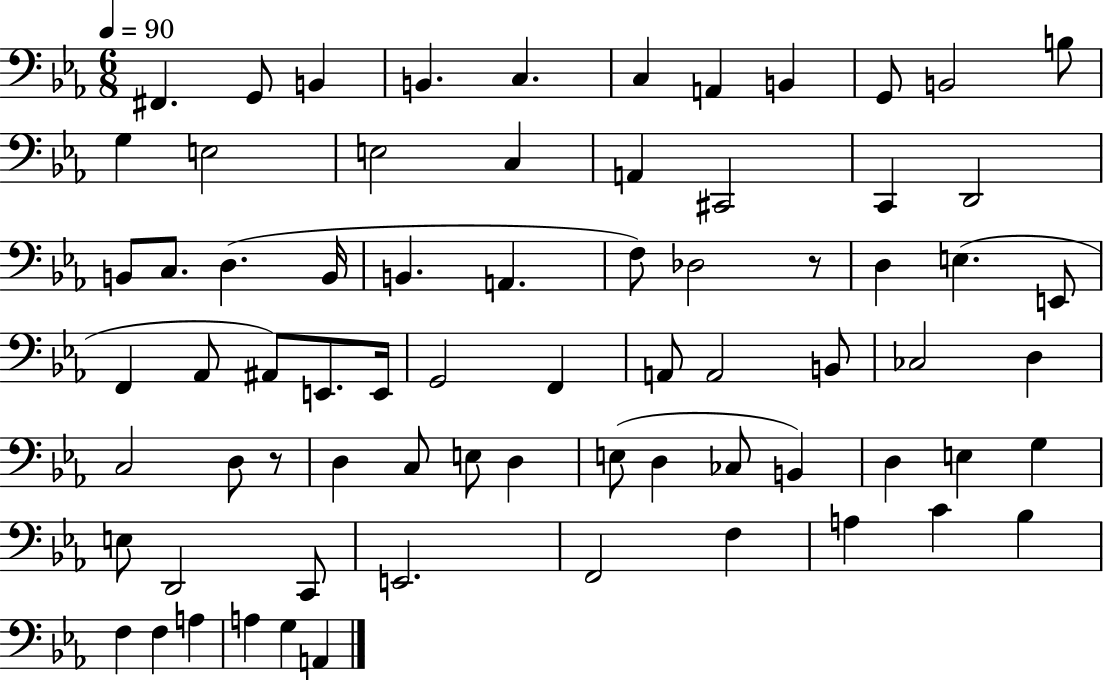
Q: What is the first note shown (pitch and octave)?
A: F#2